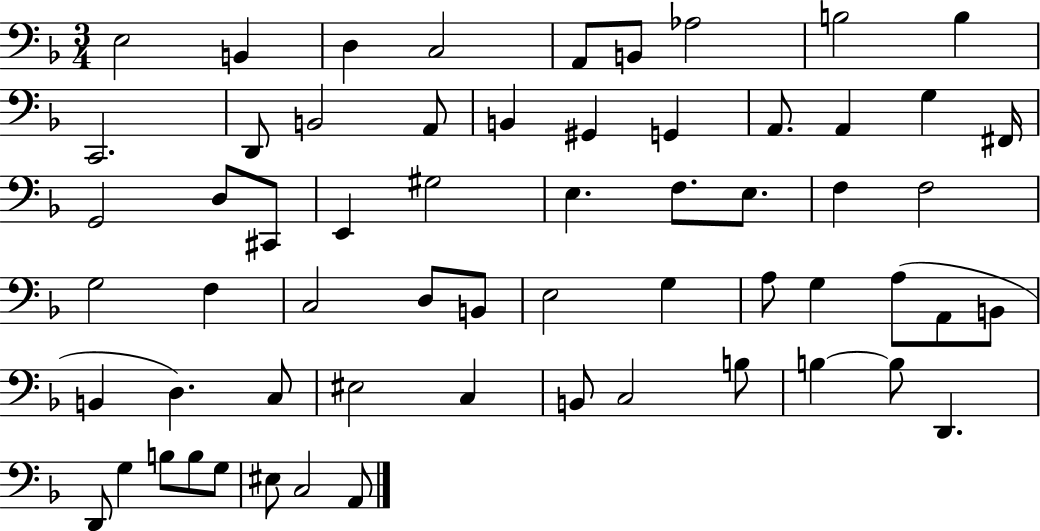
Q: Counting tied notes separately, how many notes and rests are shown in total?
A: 61